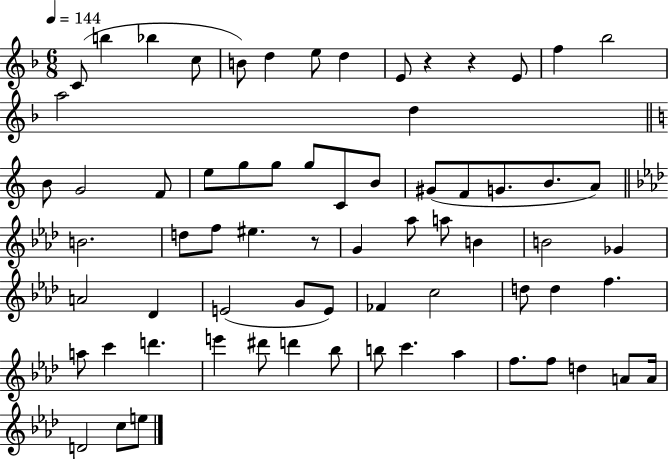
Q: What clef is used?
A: treble